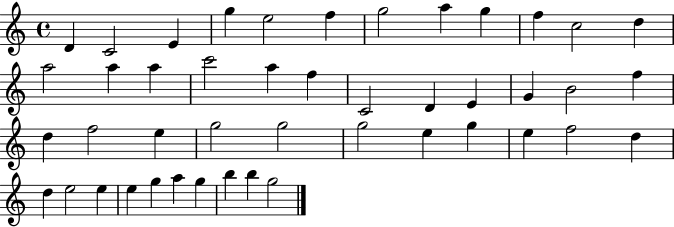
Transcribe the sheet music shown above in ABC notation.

X:1
T:
M:C
L:1/8
K:C
D2 C4 E2 | g2 e4 f2 | g4 a2 g2 | f2 c4 d2 |
a4 a2 a2 | c'4 a2 f2 | C4 D2 E2 | G2 B4 f2 |
d2 f4 e2 | g4 g4 | g4 e2 g2 | e2 f4 d2 |
d2 e4 e2 | e2 g2 a2 g2 | b2 b2 g4 |]